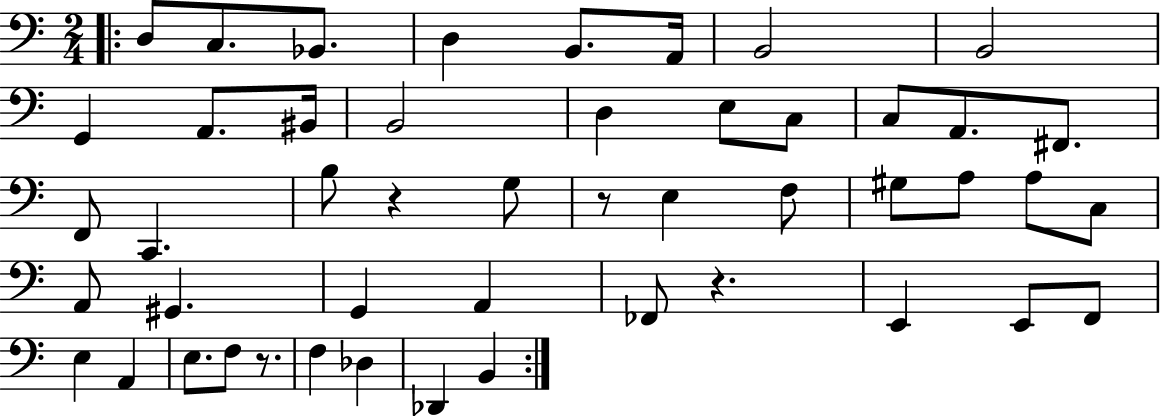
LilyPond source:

{
  \clef bass
  \numericTimeSignature
  \time 2/4
  \key c \major
  \repeat volta 2 { \bar ".|:" d8 c8. bes,8. | d4 b,8. a,16 | b,2 | b,2 | \break g,4 a,8. bis,16 | b,2 | d4 e8 c8 | c8 a,8. fis,8. | \break f,8 c,4. | b8 r4 g8 | r8 e4 f8 | gis8 a8 a8 c8 | \break a,8 gis,4. | g,4 a,4 | fes,8 r4. | e,4 e,8 f,8 | \break e4 a,4 | e8. f8 r8. | f4 des4 | des,4 b,4 | \break }
}